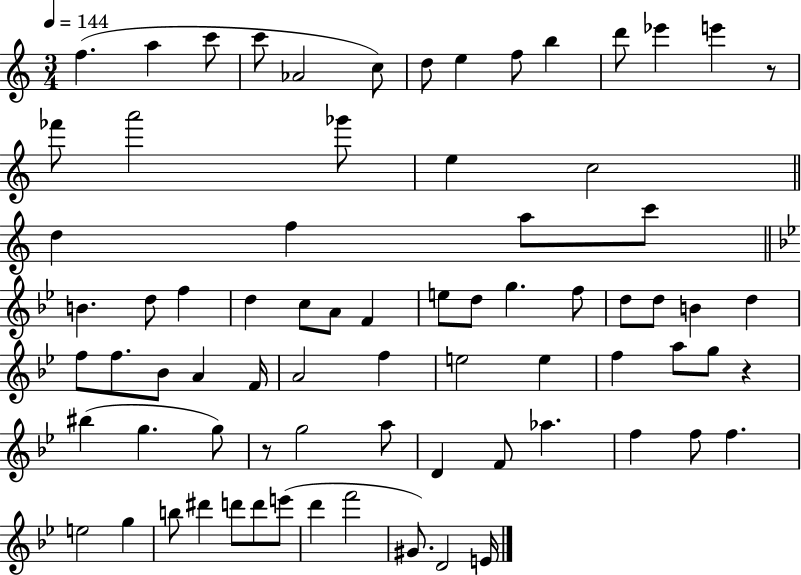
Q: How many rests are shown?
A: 3